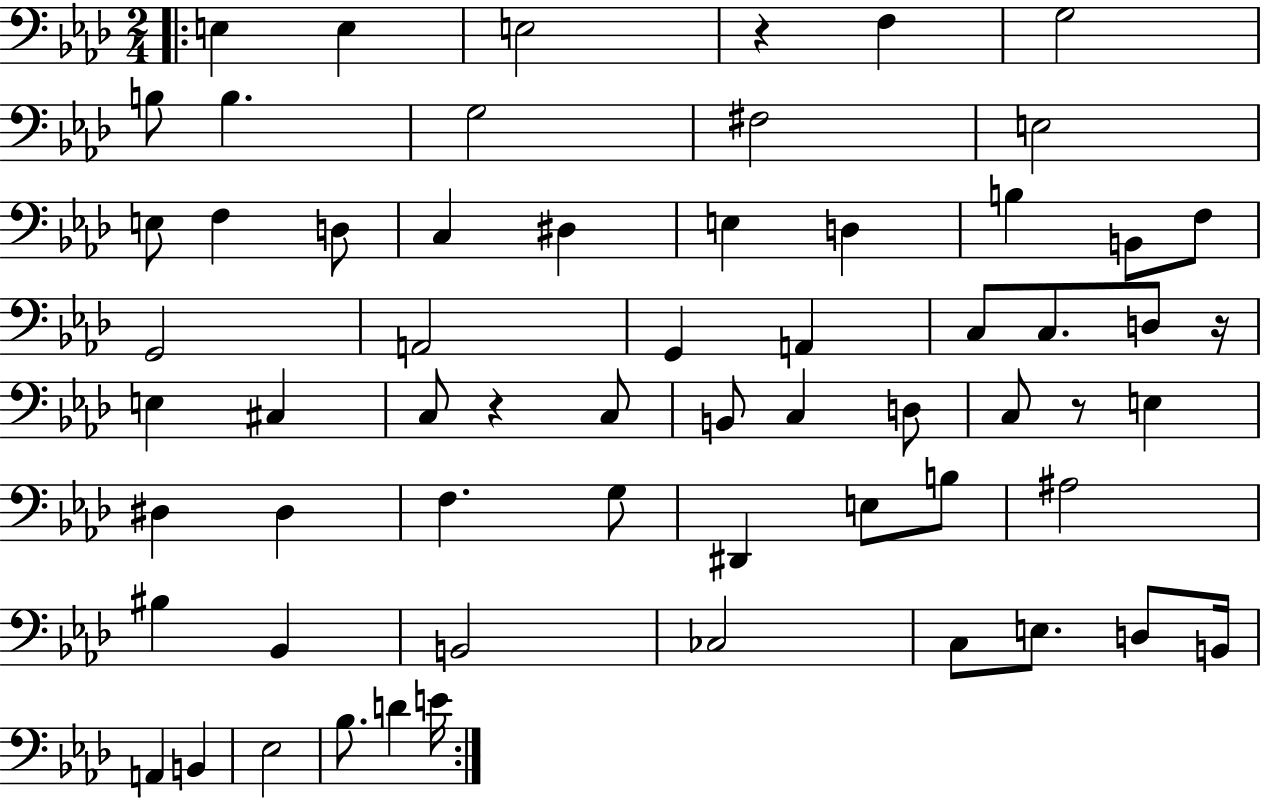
{
  \clef bass
  \numericTimeSignature
  \time 2/4
  \key aes \major
  \repeat volta 2 { \bar ".|:" e4 e4 | e2 | r4 f4 | g2 | \break b8 b4. | g2 | fis2 | e2 | \break e8 f4 d8 | c4 dis4 | e4 d4 | b4 b,8 f8 | \break g,2 | a,2 | g,4 a,4 | c8 c8. d8 r16 | \break e4 cis4 | c8 r4 c8 | b,8 c4 d8 | c8 r8 e4 | \break dis4 dis4 | f4. g8 | dis,4 e8 b8 | ais2 | \break bis4 bes,4 | b,2 | ces2 | c8 e8. d8 b,16 | \break a,4 b,4 | ees2 | bes8. d'4 e'16 | }
}